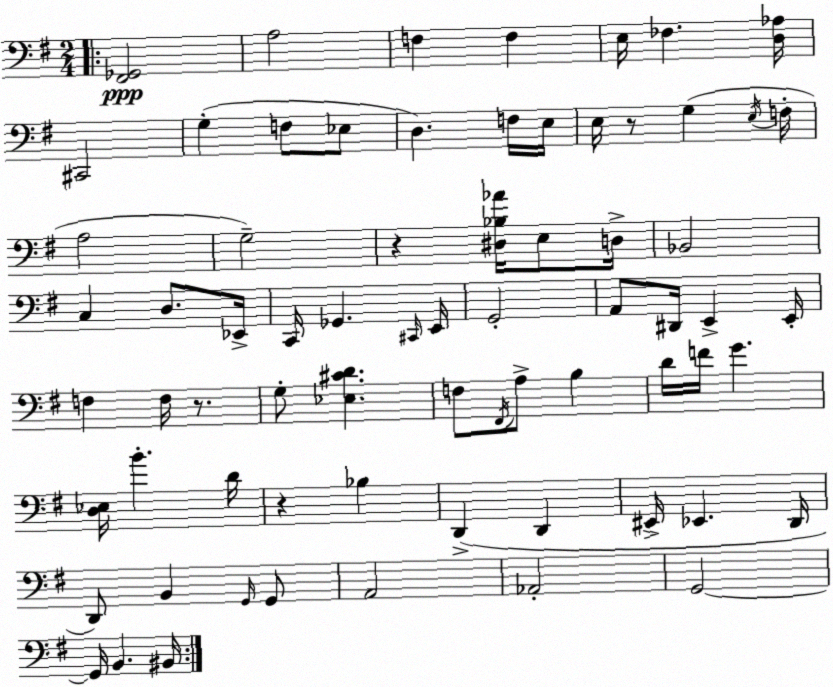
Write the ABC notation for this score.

X:1
T:
M:2/4
L:1/8
K:G clef=bass
|: !ppp![F,,_G,,]4 | A,4 | =F,2 =F,2 | E,/2 _F,3 [D,_A,]/2 |
^C,,4 | (.G,2 =F, _E, | D,3) =F,/2 E,/2 | E,/2 z (G,2 {/E,/2} .=F,/2 |
A,4 | !tenuto!G,4) | z2 [^D,_B,_A]/2 E, !accent!=D,/2 | _B,,4 |
C,2 D,3/2 !accent!_E,,/2 | C,,/2 _G,,3 {^C,,/2} E,,/2 | .G,,4 | A,, ^D,,/2 !accent!E,,2 .E,,/2 |
=F,2 =F,/2 z3/2 | .G, [_E,^CD]3 | =F, {/^F,,/2} !accent!A, B,2 | D/2 =F/2 G3 |
[D,_E,]/2 .B3 D/2 | z2 _B,2 | (!accent!D,,2 D,,2 | !accent!^E,,/2 _E,,3 D,,/2 |
D,,) B,,2 {G,,/2} G,, | A,,4 | ._A,,4 | G,,4- |
G,,/2 B,,3 ^B,,/2 :|